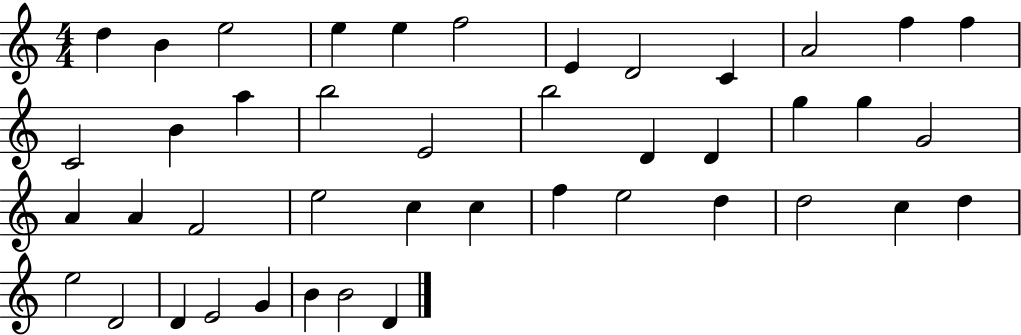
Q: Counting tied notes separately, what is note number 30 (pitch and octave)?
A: F5